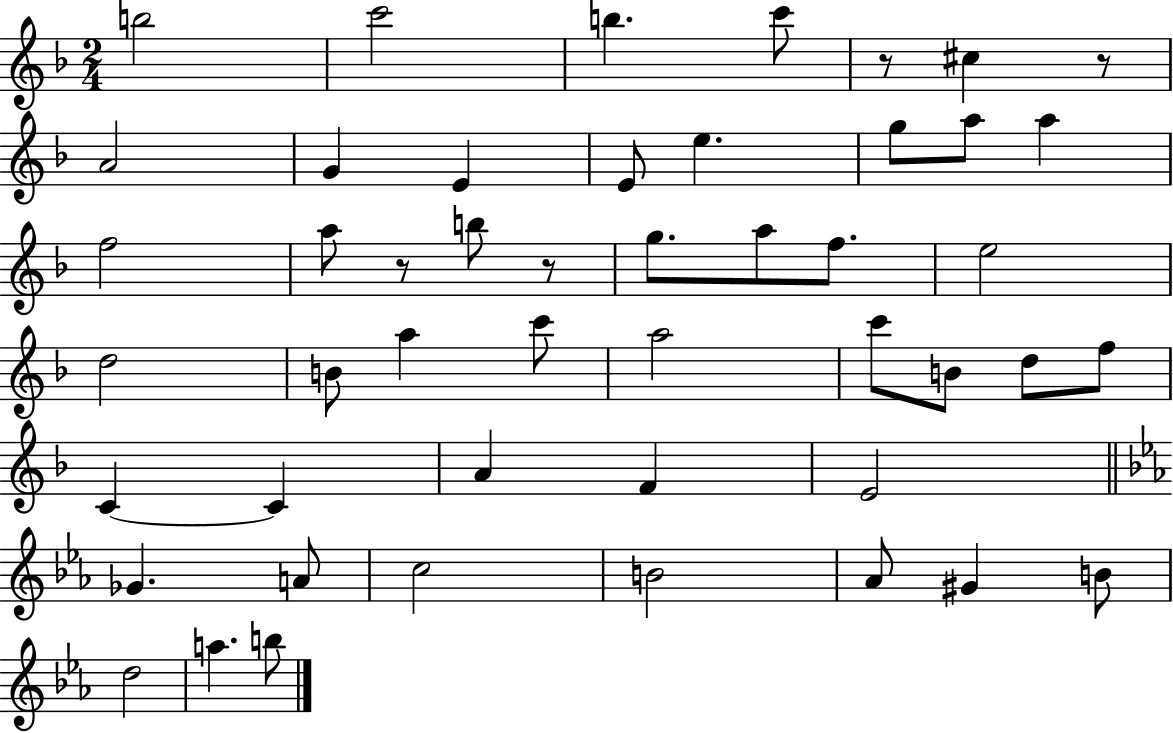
B5/h C6/h B5/q. C6/e R/e C#5/q R/e A4/h G4/q E4/q E4/e E5/q. G5/e A5/e A5/q F5/h A5/e R/e B5/e R/e G5/e. A5/e F5/e. E5/h D5/h B4/e A5/q C6/e A5/h C6/e B4/e D5/e F5/e C4/q C4/q A4/q F4/q E4/h Gb4/q. A4/e C5/h B4/h Ab4/e G#4/q B4/e D5/h A5/q. B5/e